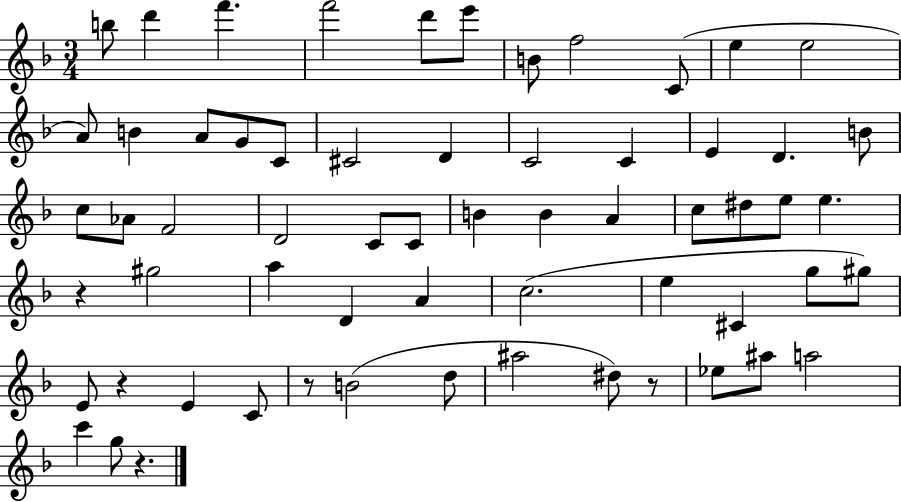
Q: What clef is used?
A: treble